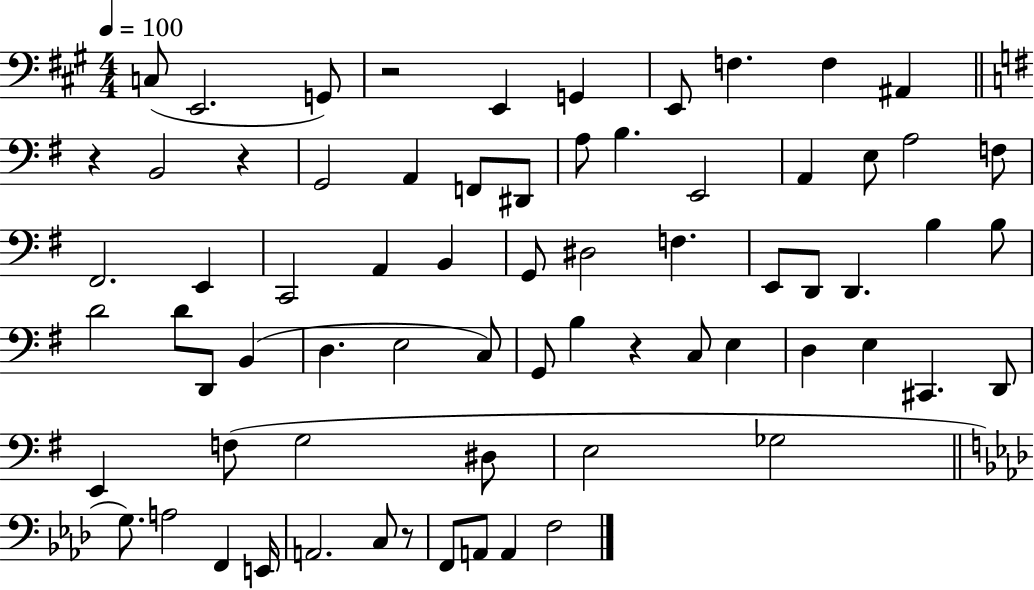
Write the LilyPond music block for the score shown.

{
  \clef bass
  \numericTimeSignature
  \time 4/4
  \key a \major
  \tempo 4 = 100
  c8( e,2. g,8) | r2 e,4 g,4 | e,8 f4. f4 ais,4 | \bar "||" \break \key e \minor r4 b,2 r4 | g,2 a,4 f,8 dis,8 | a8 b4. e,2 | a,4 e8 a2 f8 | \break fis,2. e,4 | c,2 a,4 b,4 | g,8 dis2 f4. | e,8 d,8 d,4. b4 b8 | \break d'2 d'8 d,8 b,4( | d4. e2 c8) | g,8 b4 r4 c8 e4 | d4 e4 cis,4. d,8 | \break e,4 f8( g2 dis8 | e2 ges2 | \bar "||" \break \key f \minor g8.) a2 f,4 e,16 | a,2. c8 r8 | f,8 a,8 a,4 f2 | \bar "|."
}